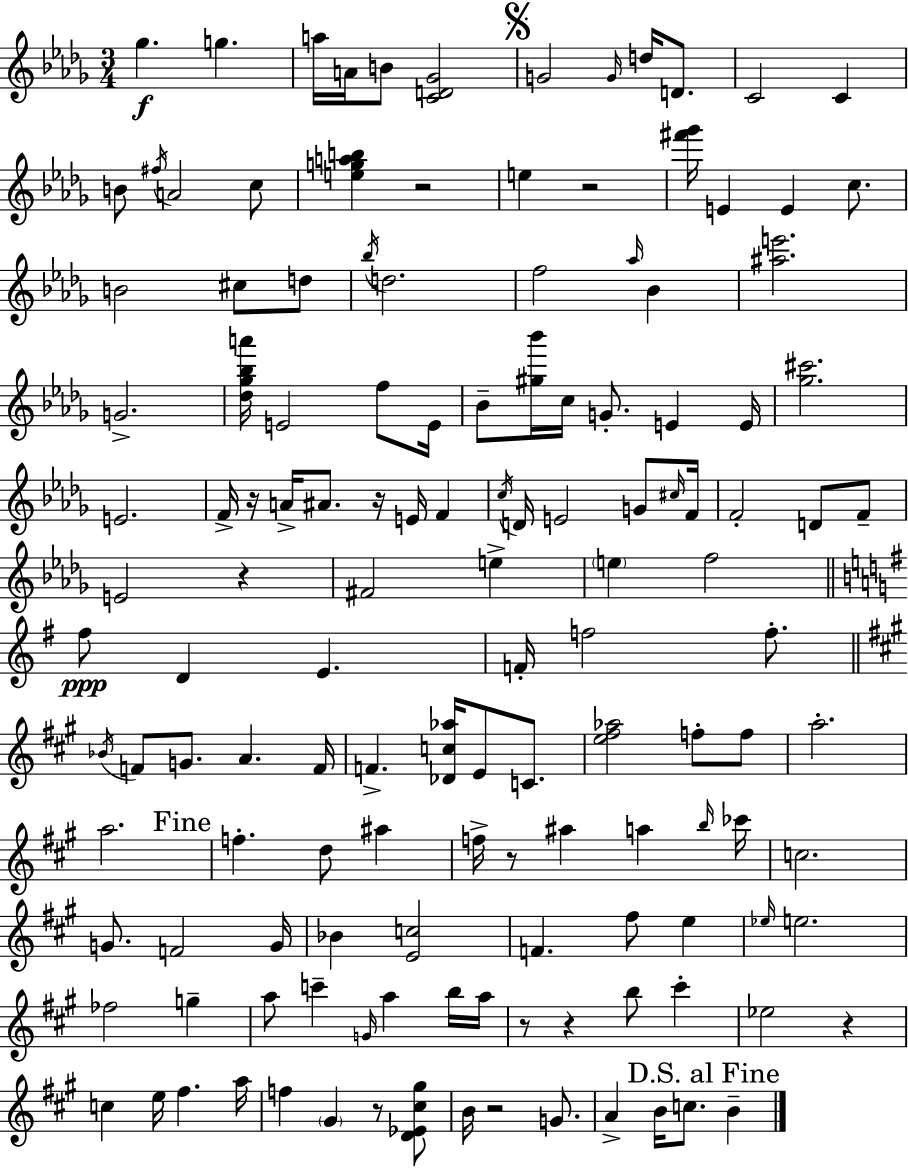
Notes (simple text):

Gb5/q. G5/q. A5/s A4/s B4/e [C4,D4,Gb4]/h G4/h {G4/s} D5/s D4/e. C4/h C4/q B4/e {F#5/s} A4/h C5/e [E5,G5,A5,B5]/q R/h E5/q R/h [F#6,Gb6]/s E4/q E4/q C5/e. B4/h C#5/e D5/e {Bb5/s} D5/h. F5/h {Ab5/s} Bb4/q [A#5,E6]/h. G4/h. [Db5,Gb5,Bb5,A6]/s E4/h F5/e E4/s Bb4/e [G#5,Bb6]/s C5/s G4/e. E4/q E4/s [Gb5,C#6]/h. E4/h. F4/s R/s A4/s A#4/e. R/s E4/s F4/q {C5/s} D4/s E4/h G4/e {C#5/s} F4/s F4/h D4/e F4/e E4/h R/q F#4/h E5/q E5/q F5/h F#5/e D4/q E4/q. F4/s F5/h F5/e. {Bb4/s} F4/e G4/e. A4/q. F4/s F4/q. [Db4,C5,Ab5]/s E4/e C4/e. [E5,F#5,Ab5]/h F5/e F5/e A5/h. A5/h. F5/q. D5/e A#5/q F5/s R/e A#5/q A5/q {B5/s} Cb6/s C5/h. G4/e. F4/h G4/s Bb4/q [E4,C5]/h F4/q. F#5/e E5/q {Eb5/s} E5/h. Fb5/h G5/q A5/e C6/q {G4/s} A5/q B5/s A5/s R/e R/q B5/e C#6/q Eb5/h R/q C5/q E5/s F#5/q. A5/s F5/q G#4/q R/e [D4,Eb4,C#5,G#5]/e B4/s R/h G4/e. A4/q B4/s C5/e. B4/q